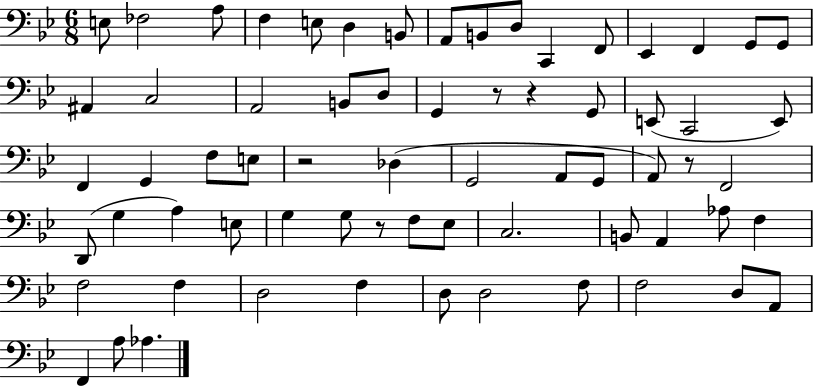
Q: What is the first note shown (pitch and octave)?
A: E3